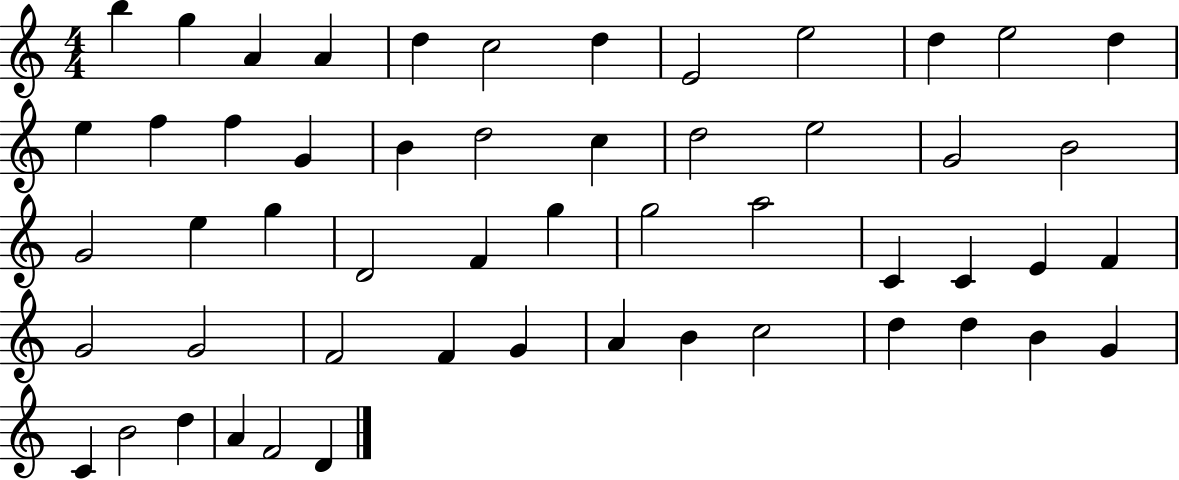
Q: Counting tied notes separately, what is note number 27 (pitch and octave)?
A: D4